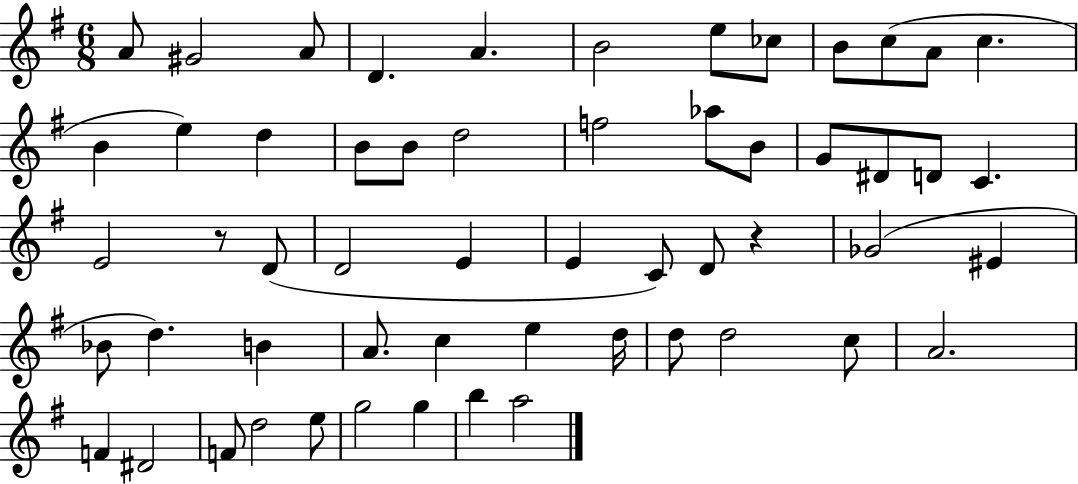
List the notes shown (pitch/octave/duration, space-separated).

A4/e G#4/h A4/e D4/q. A4/q. B4/h E5/e Cb5/e B4/e C5/e A4/e C5/q. B4/q E5/q D5/q B4/e B4/e D5/h F5/h Ab5/e B4/e G4/e D#4/e D4/e C4/q. E4/h R/e D4/e D4/h E4/q E4/q C4/e D4/e R/q Gb4/h E#4/q Bb4/e D5/q. B4/q A4/e. C5/q E5/q D5/s D5/e D5/h C5/e A4/h. F4/q D#4/h F4/e D5/h E5/e G5/h G5/q B5/q A5/h